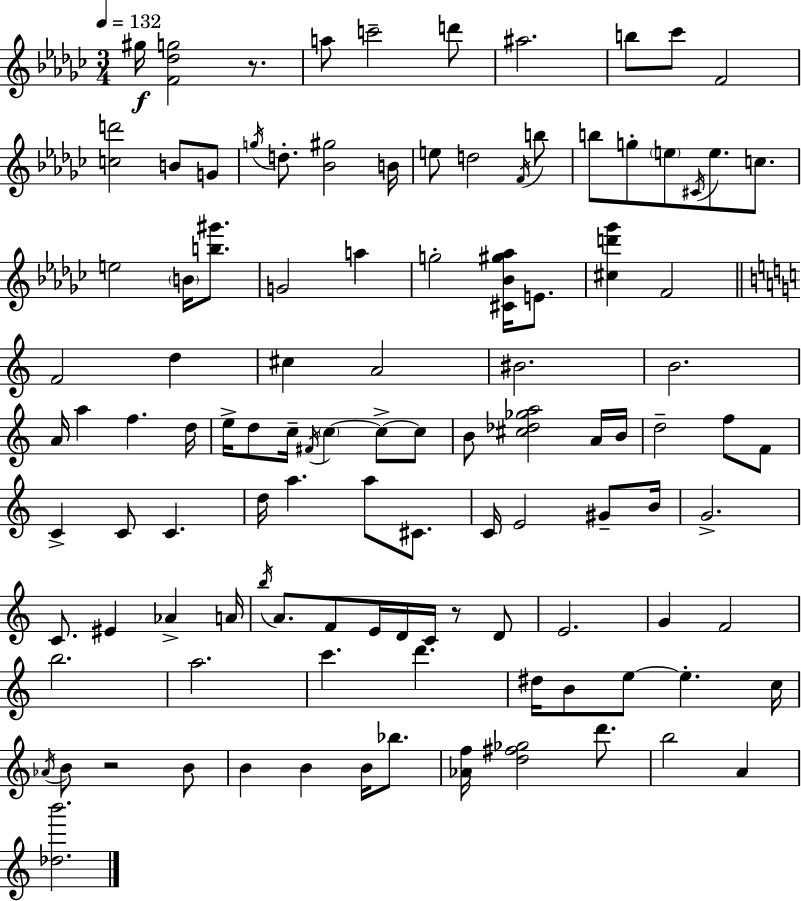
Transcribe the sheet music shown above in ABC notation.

X:1
T:
M:3/4
L:1/8
Q:1/4=132
K:Ebm
!f!^g/2 [Fd=g]4 z3/2 | =a !tenuto!=c'4 =d' | ^a6 | =b c' F4 |
[=c=d']4 =B =G | {/=g/2} .=d3/2 [B^g]4 =B/2 | =e =d4 {/F/2} =b | =b .=g =e {/^C/2} =e3/2 =c3/2 |
=e4 =B/2 [=b^g']3/2 | =G4 =a2 | .=g4 [^CB^ga]/2 =E3/2 | [^c=d'g']2 F4 ||
K:Am
F4 d2 | ^c2 A4 | ^B6 | B6 |
A/2 a2 f3 d/2 | !accent!e/2 d !tenuto!c/2 {/^F/2} c2- !accent!c- c | B [^c_d_ga]4 A/2 B/2 | !tenuto!d4 f F |
!accent!C2 C C3 | d/2 a3 a ^C3/2 | C/2 E4 !tenuto!^G B/2 | !accent!G6 |
C3/2 ^E2 !accent!_A2 =A/2 | {/b/2} A3/2 F E/2 D/2 C/2 z D | E6 | G2 F4 |
b6 | a6 | c'3 d'3 | ^d/2 B e- .e3 c/2 |
{/_A/2} B z4 B | B2 B2 B/2 _b3/2 | [_Af]/2 [d^f_g]4 d'3/2 | b4 A2 |
[_db']6 |]